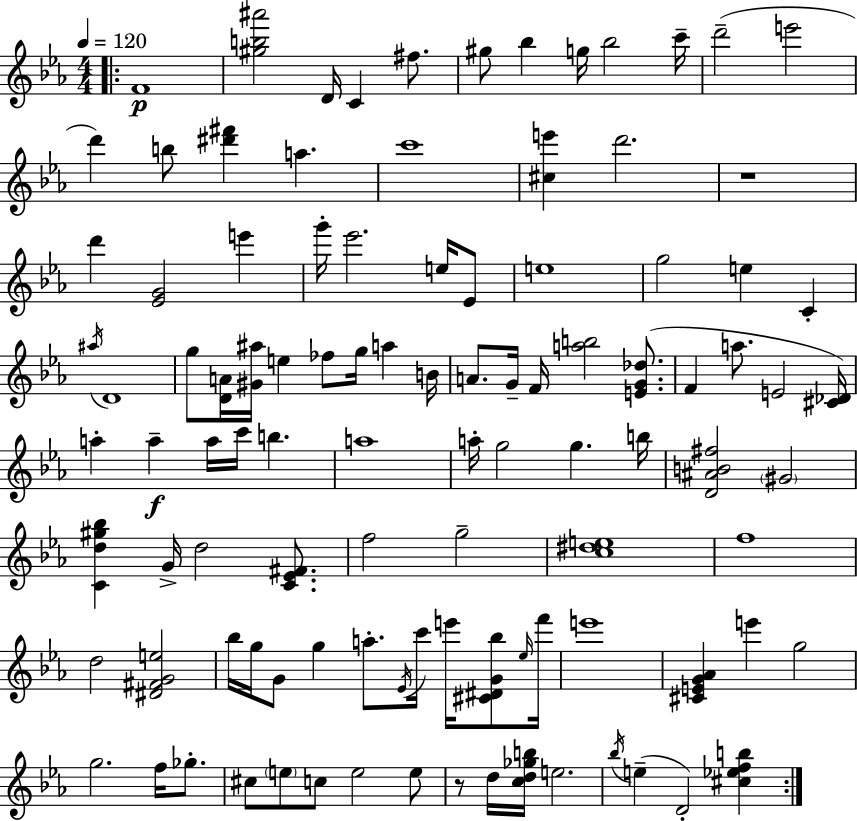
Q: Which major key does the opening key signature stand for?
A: Eb major